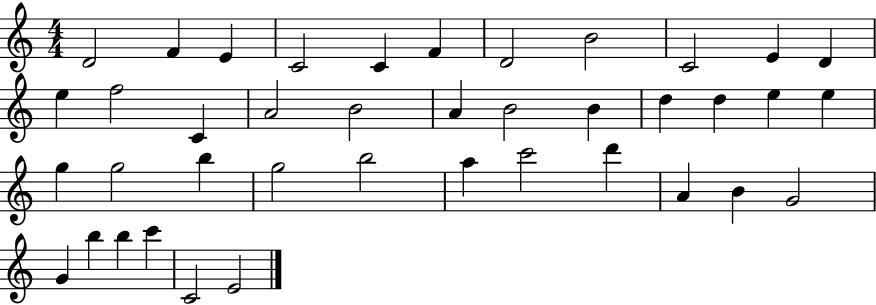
{
  \clef treble
  \numericTimeSignature
  \time 4/4
  \key c \major
  d'2 f'4 e'4 | c'2 c'4 f'4 | d'2 b'2 | c'2 e'4 d'4 | \break e''4 f''2 c'4 | a'2 b'2 | a'4 b'2 b'4 | d''4 d''4 e''4 e''4 | \break g''4 g''2 b''4 | g''2 b''2 | a''4 c'''2 d'''4 | a'4 b'4 g'2 | \break g'4 b''4 b''4 c'''4 | c'2 e'2 | \bar "|."
}